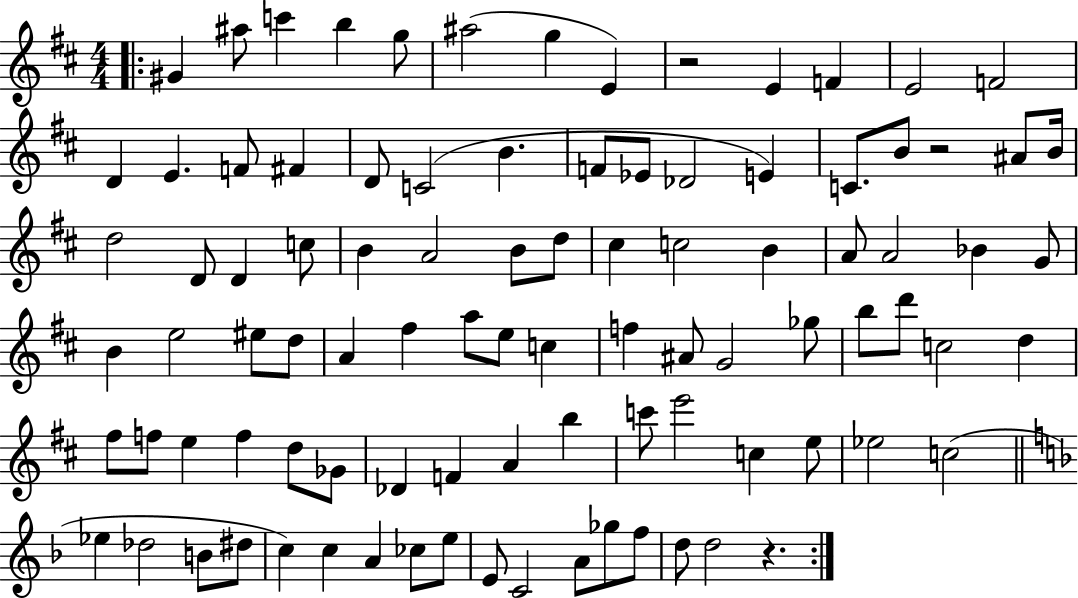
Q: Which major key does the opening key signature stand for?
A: D major